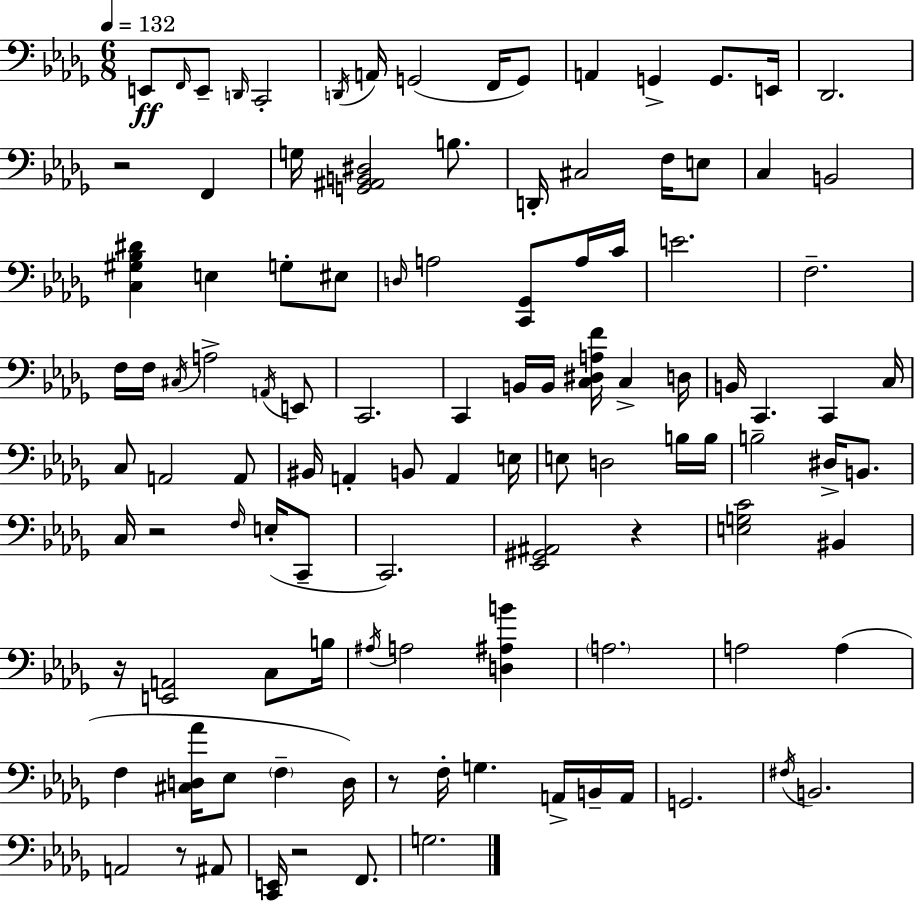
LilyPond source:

{
  \clef bass
  \numericTimeSignature
  \time 6/8
  \key bes \minor
  \tempo 4 = 132
  e,8\ff \grace { f,16 } e,8-- \grace { d,16 } c,2-. | \acciaccatura { d,16 } a,16 g,2( f,16 g,8) | a,4 g,4-> g,8. e,16 | des,2. | \break r2 f,4 | g16 <g, ais, b, dis>2 b8. | d,16-. cis2 f16 e8 | c4 b,2 | \break <c gis bes dis'>4 e4 g8-. eis8 | \grace { d16 } a2 <c, ges,>8 a16 c'16 | e'2. | f2.-- | \break f16 f16 \acciaccatura { cis16 } a2-> \acciaccatura { a,16 } e,8 | c,2. | c,4 b,16 b,16 <c dis a f'>16 c4-> d16 | b,16 c,4. c,4 c16 | \break c8 a,2 a,8 | bis,16 a,4-. b,8 a,4 e16 | e8 d2 b16 b16 | b2-- dis16-> b,8. | \break c16 r2 \grace { f16 }( e16-. c,8-- | c,2.) | <ees, gis, ais,>2 r4 | <e g c'>2 bis,4 | \break r16 <e, a,>2 c8 b16 | \acciaccatura { ais16 } a2 <d ais b'>4 | \parenthesize a2. | a2 a4( | \break f4 <cis d aes'>16 ees8 \parenthesize f4-- d16) | r8 f16-. g4. a,16-> b,16-- a,16 | g,2. | \acciaccatura { fis16 } b,2. | \break a,2 r8 ais,8 | <c, e,>16 r2 f,8. | g2. | \bar "|."
}